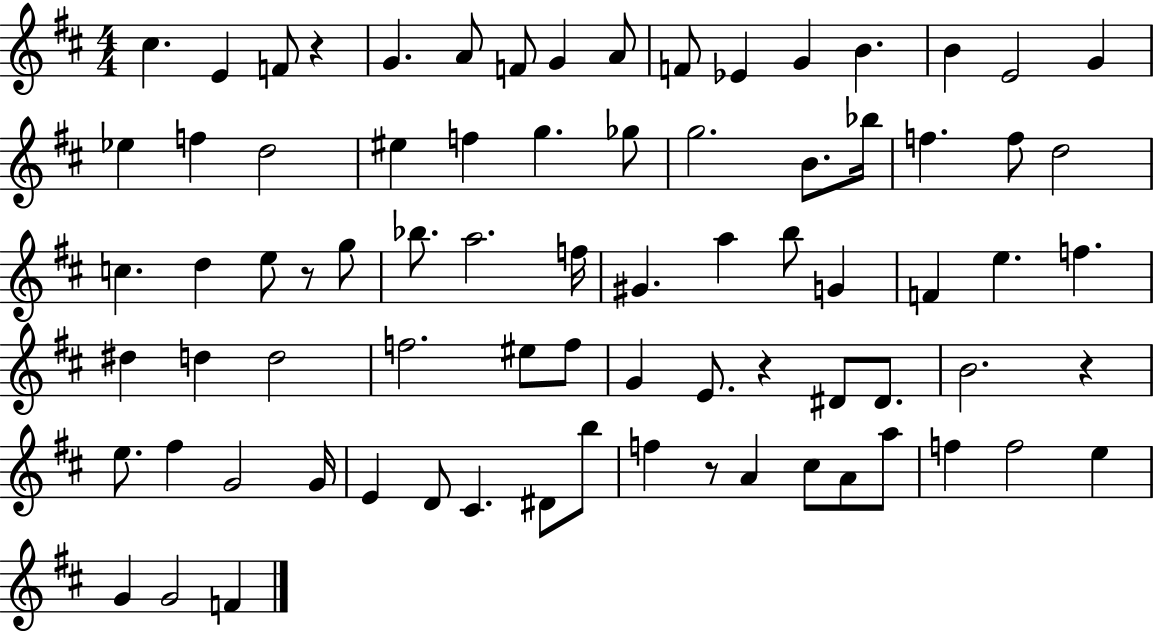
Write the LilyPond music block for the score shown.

{
  \clef treble
  \numericTimeSignature
  \time 4/4
  \key d \major
  cis''4. e'4 f'8 r4 | g'4. a'8 f'8 g'4 a'8 | f'8 ees'4 g'4 b'4. | b'4 e'2 g'4 | \break ees''4 f''4 d''2 | eis''4 f''4 g''4. ges''8 | g''2. b'8. bes''16 | f''4. f''8 d''2 | \break c''4. d''4 e''8 r8 g''8 | bes''8. a''2. f''16 | gis'4. a''4 b''8 g'4 | f'4 e''4. f''4. | \break dis''4 d''4 d''2 | f''2. eis''8 f''8 | g'4 e'8. r4 dis'8 dis'8. | b'2. r4 | \break e''8. fis''4 g'2 g'16 | e'4 d'8 cis'4. dis'8 b''8 | f''4 r8 a'4 cis''8 a'8 a''8 | f''4 f''2 e''4 | \break g'4 g'2 f'4 | \bar "|."
}